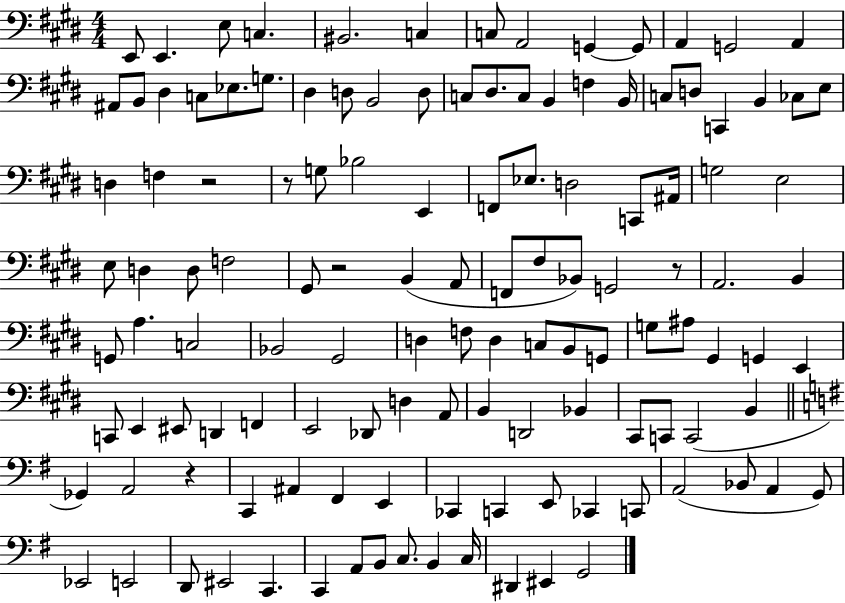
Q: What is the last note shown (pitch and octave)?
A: G2